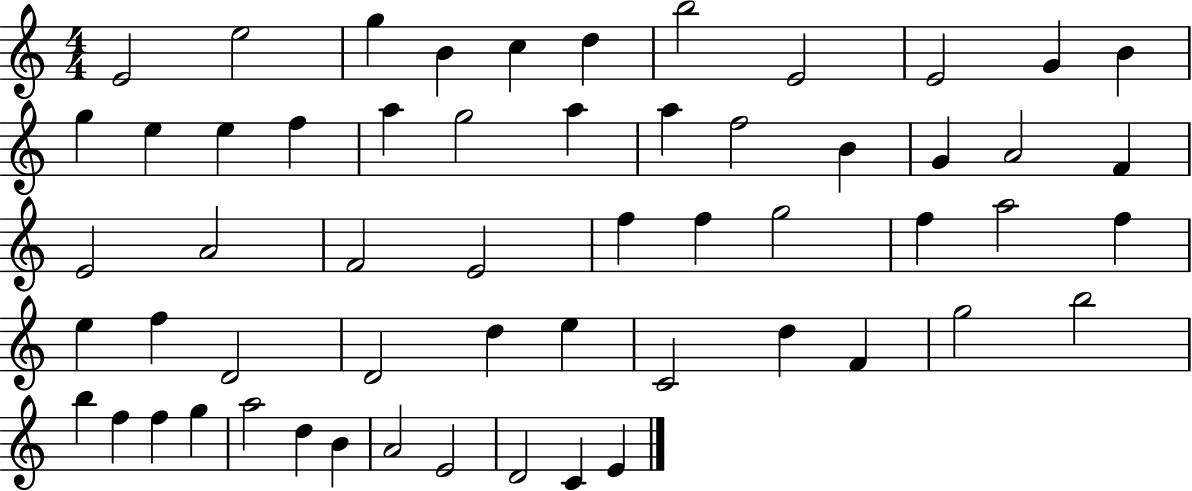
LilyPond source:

{
  \clef treble
  \numericTimeSignature
  \time 4/4
  \key c \major
  e'2 e''2 | g''4 b'4 c''4 d''4 | b''2 e'2 | e'2 g'4 b'4 | \break g''4 e''4 e''4 f''4 | a''4 g''2 a''4 | a''4 f''2 b'4 | g'4 a'2 f'4 | \break e'2 a'2 | f'2 e'2 | f''4 f''4 g''2 | f''4 a''2 f''4 | \break e''4 f''4 d'2 | d'2 d''4 e''4 | c'2 d''4 f'4 | g''2 b''2 | \break b''4 f''4 f''4 g''4 | a''2 d''4 b'4 | a'2 e'2 | d'2 c'4 e'4 | \break \bar "|."
}